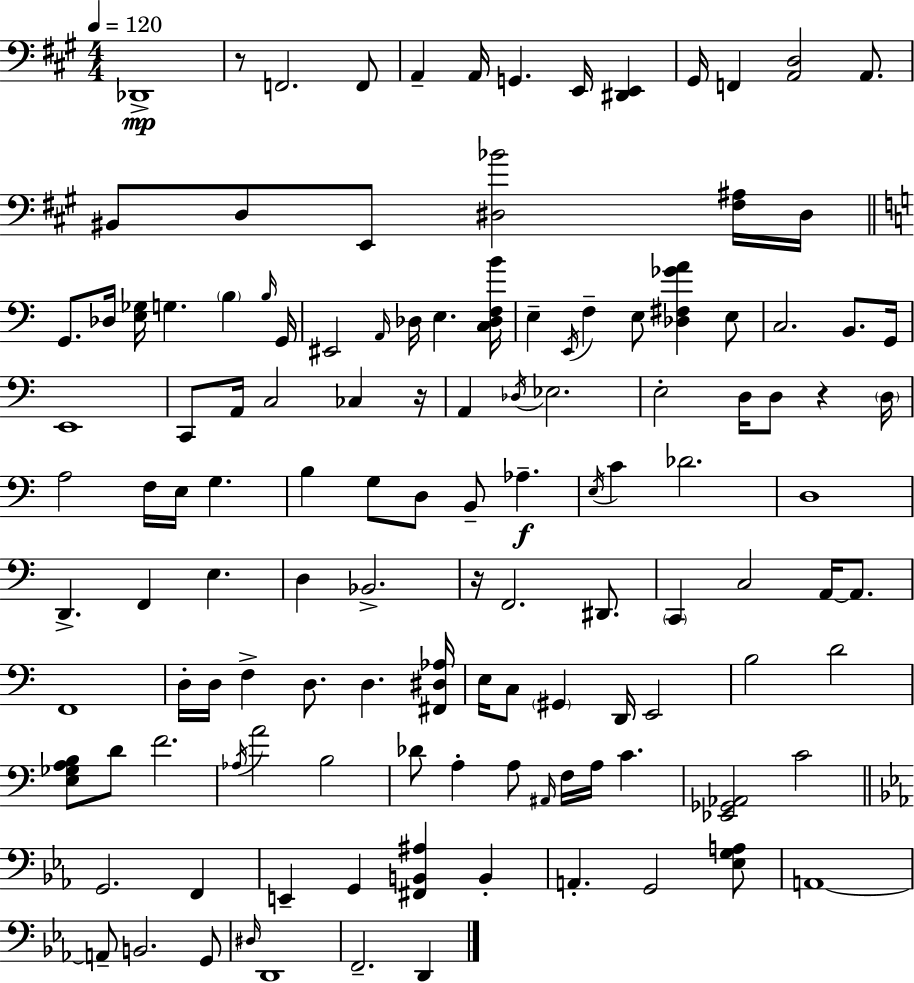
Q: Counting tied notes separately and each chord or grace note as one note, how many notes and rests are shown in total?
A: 125